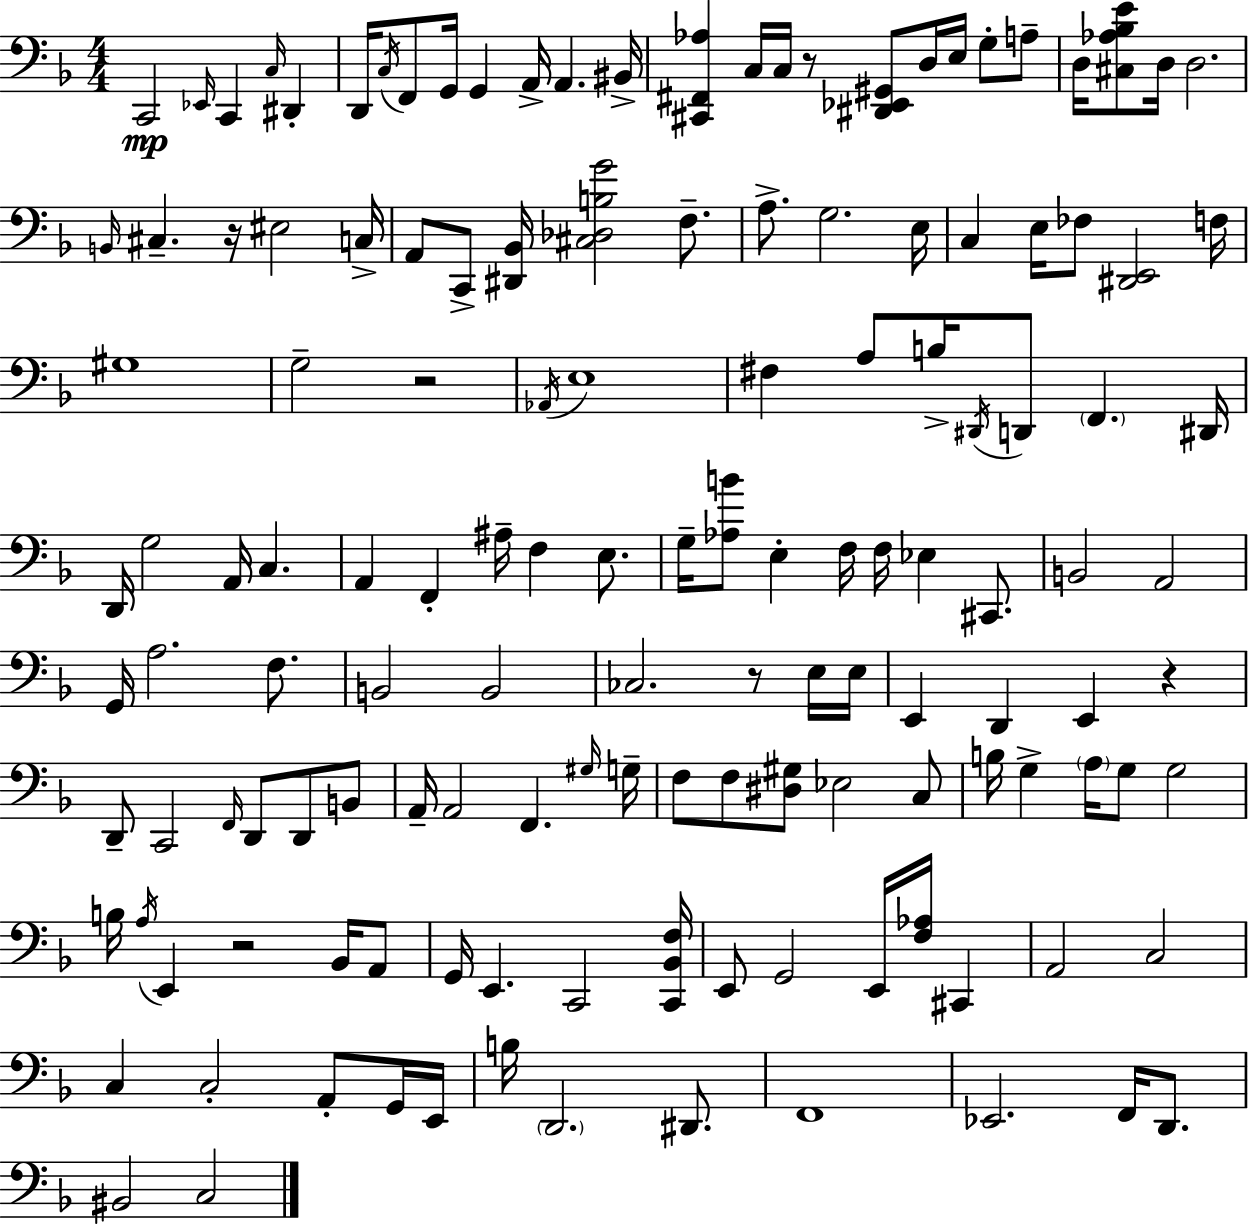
{
  \clef bass
  \numericTimeSignature
  \time 4/4
  \key f \major
  c,2\mp \grace { ees,16 } c,4 \grace { c16 } dis,4-. | d,16 \acciaccatura { c16 } f,8 g,16 g,4 a,16-> a,4. bis,16-> | <cis, fis, aes>4 c16 c16 r8 <dis, ees, gis,>8 d16 e16 g8-. a8-- | d16 <cis aes bes e'>8 d16 d2. | \break \grace { b,16 } cis4.-- r16 eis2 c16-> | a,8 c,8-> <dis, bes,>16 <cis des b g'>2 f8.-- | a8.-> g2. e16 | c4 e16 fes8 <dis, e,>2 f16 | \break gis1 | g2-- r2 | \acciaccatura { aes,16 } e1 | fis4 a8 b16-> \acciaccatura { dis,16 } d,8 \parenthesize f,4. dis,16 | \break d,16 g2 a,16 c4. | a,4 f,4-. ais16-- f4 e8. | g16-- <aes b'>8 e4-. f16 f16 ees4 cis,8. | b,2 a,2 | \break g,16 a2. f8. | b,2 b,2 | ces2. r8 e16 e16 | e,4 d,4 e,4 r4 | \break d,8-- c,2 \grace { f,16 } d,8 d,8 b,8 | a,16-- a,2 f,4. \grace { gis16 } g16-- | f8 f8 <dis gis>8 ees2 c8 | b16 g4-> \parenthesize a16 g8 g2 | \break b16 \acciaccatura { a16 } e,4 r2 bes,16 a,8 | g,16 e,4. c,2 <c, bes, f>16 | e,8 g,2 e,16 <f aes>16 cis,4 | a,2 c2 | \break c4 c2-. a,8-. g,16 e,16 | b16 \parenthesize d,2. dis,8. | f,1 | ees,2. f,16 d,8. | \break bis,2 c2 | \bar "|."
}